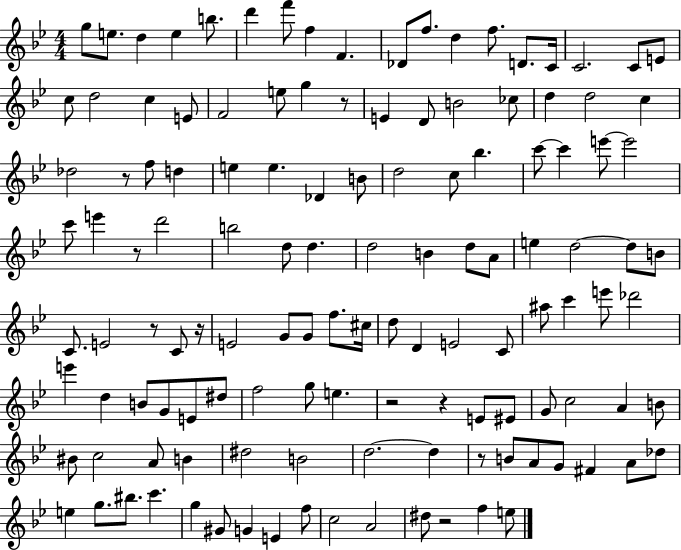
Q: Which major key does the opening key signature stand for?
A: Bb major